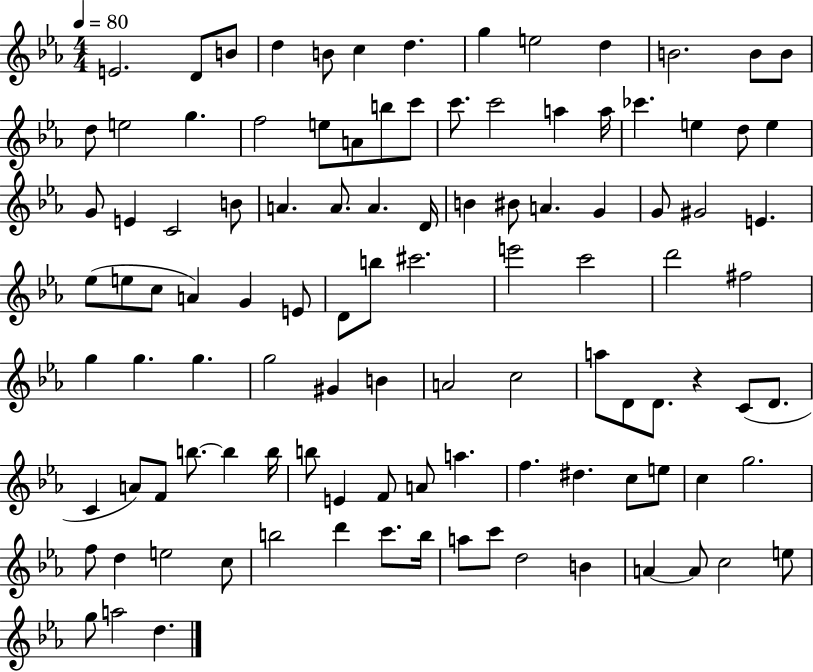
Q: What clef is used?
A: treble